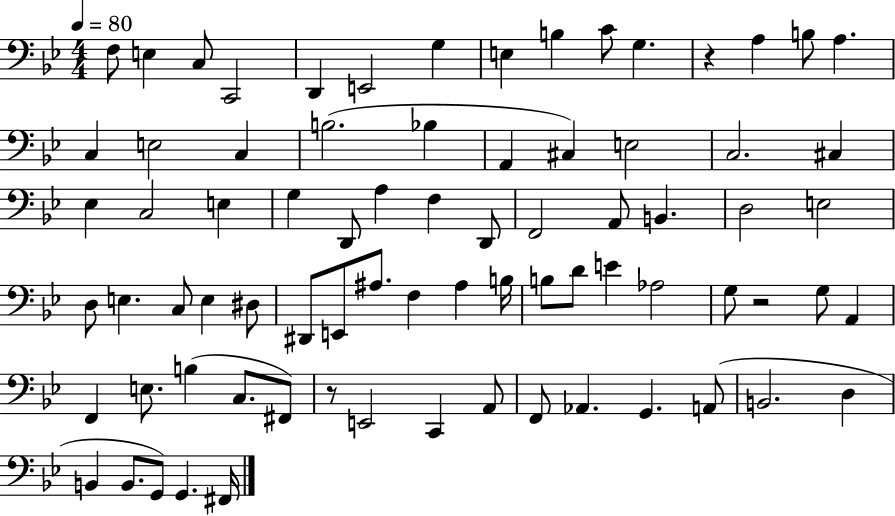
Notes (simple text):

F3/e E3/q C3/e C2/h D2/q E2/h G3/q E3/q B3/q C4/e G3/q. R/q A3/q B3/e A3/q. C3/q E3/h C3/q B3/h. Bb3/q A2/q C#3/q E3/h C3/h. C#3/q Eb3/q C3/h E3/q G3/q D2/e A3/q F3/q D2/e F2/h A2/e B2/q. D3/h E3/h D3/e E3/q. C3/e E3/q D#3/e D#2/e E2/e A#3/e. F3/q A#3/q B3/s B3/e D4/e E4/q Ab3/h G3/e R/h G3/e A2/q F2/q E3/e. B3/q C3/e. F#2/e R/e E2/h C2/q A2/e F2/e Ab2/q. G2/q. A2/e B2/h. D3/q B2/q B2/e. G2/e G2/q. F#2/s